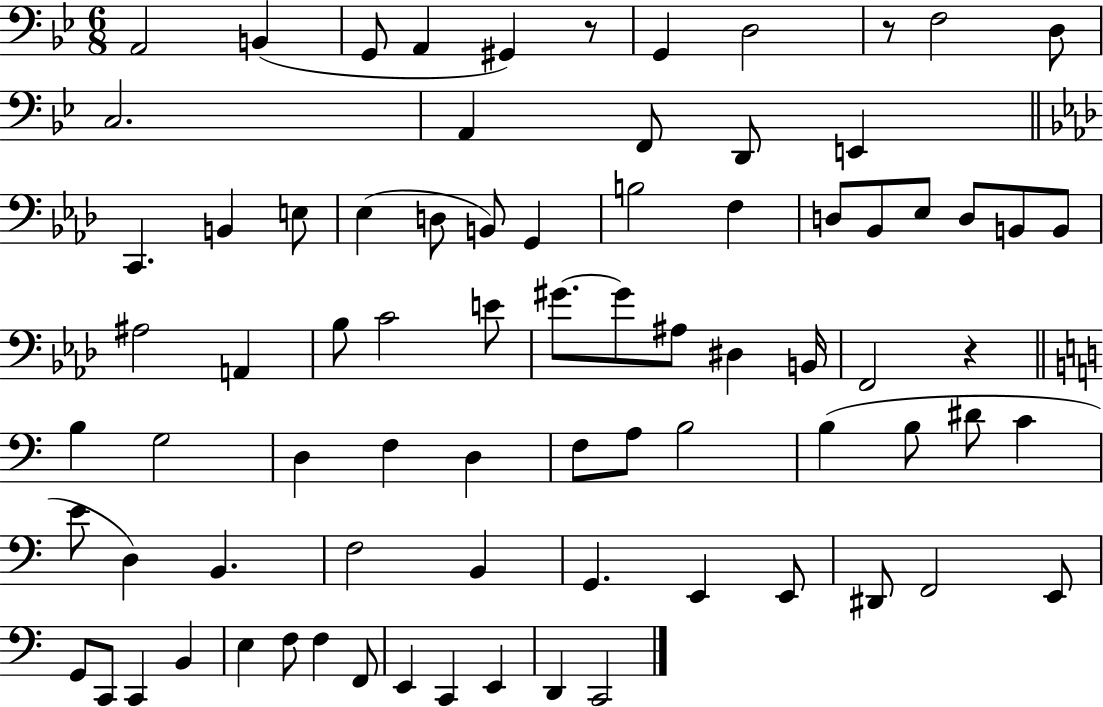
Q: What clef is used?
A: bass